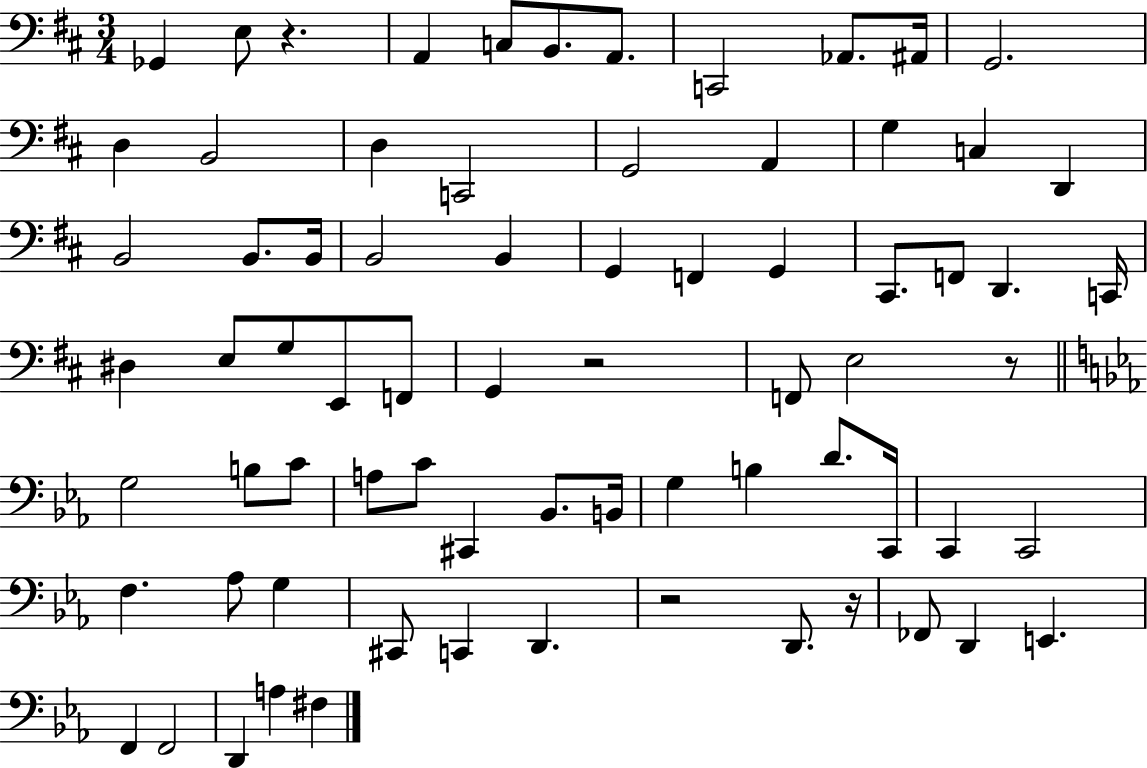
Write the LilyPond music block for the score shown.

{
  \clef bass
  \numericTimeSignature
  \time 3/4
  \key d \major
  ges,4 e8 r4. | a,4 c8 b,8. a,8. | c,2 aes,8. ais,16 | g,2. | \break d4 b,2 | d4 c,2 | g,2 a,4 | g4 c4 d,4 | \break b,2 b,8. b,16 | b,2 b,4 | g,4 f,4 g,4 | cis,8. f,8 d,4. c,16 | \break dis4 e8 g8 e,8 f,8 | g,4 r2 | f,8 e2 r8 | \bar "||" \break \key ees \major g2 b8 c'8 | a8 c'8 cis,4 bes,8. b,16 | g4 b4 d'8. c,16 | c,4 c,2 | \break f4. aes8 g4 | cis,8 c,4 d,4. | r2 d,8. r16 | fes,8 d,4 e,4. | \break f,4 f,2 | d,4 a4 fis4 | \bar "|."
}